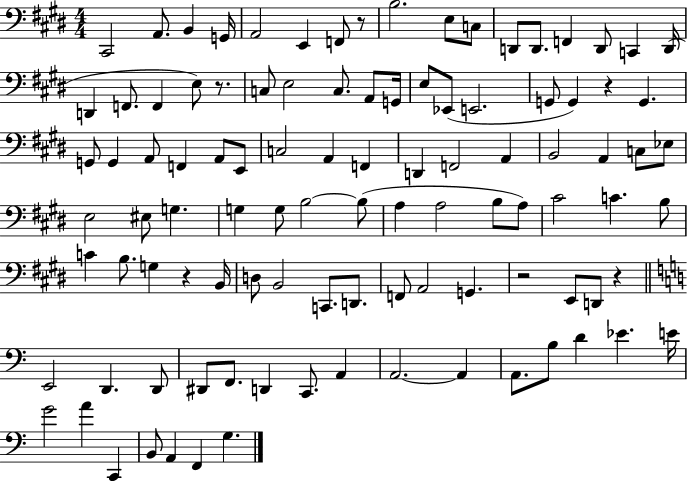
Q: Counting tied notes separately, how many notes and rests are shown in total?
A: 102